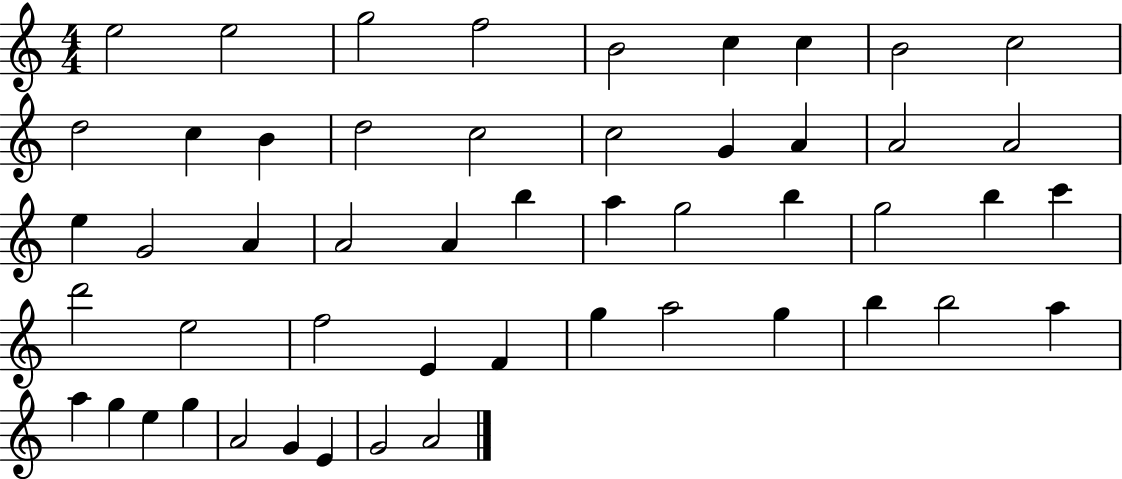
X:1
T:
M:4/4
L:1/8
K:C
e4 e4 | g4 f4 | B4 c2 c2 | B4 c4 |
d4 c2 B2 | d4 c4 | c4 G2 A2 | A4 A4 |
e2 G4 A2 | A4 A2 b2 | a2 g4 b2 | g4 b2 c'2 |
d'4 e4 | f4 E2 F2 | g2 a4 g2 | b2 b4 a2 |
a2 g2 e2 g2 | A4 G2 E2 | G4 A4 |]